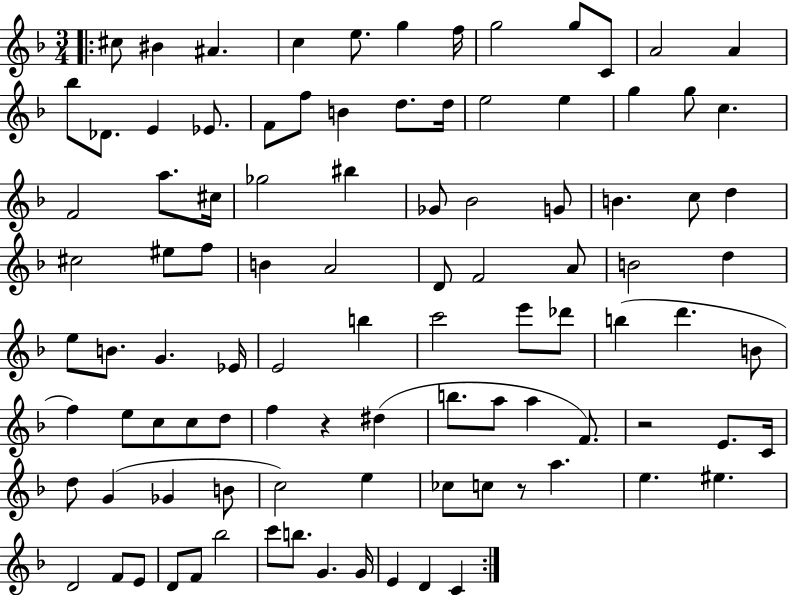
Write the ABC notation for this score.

X:1
T:
M:3/4
L:1/8
K:F
|: ^c ^B2 ^A3 | c2 e3/2 g2 f/2 | g4 g C | A4 A2 |
b _D3/2 E2 _E3/2 | F f =B2 d3/2 d/2 | e4 e2 | g2 g c3 |
F4 a3/2 ^c/2 | _g4 ^b2 | _G B4 =G | =B3 c d2 |
^c4 ^e f | =B2 A4 | D F4 A | =B4 d2 |
e =B3/2 G3 _E/2 | E4 =b2 | c'4 e' _d' | (=b2 d'3 =B |
f2) e c c d | f2 z2 (^d2 | =b3/2 a a2 F3/2) | z4 E3/2 C/2 |
d (G2 _G2 =B | c4) e2 | _c =c z a3 | e3 ^e3 |
D4 F E | D F b4 | c' =b3/2 G3 G/2 | E2 D2 C2 :|